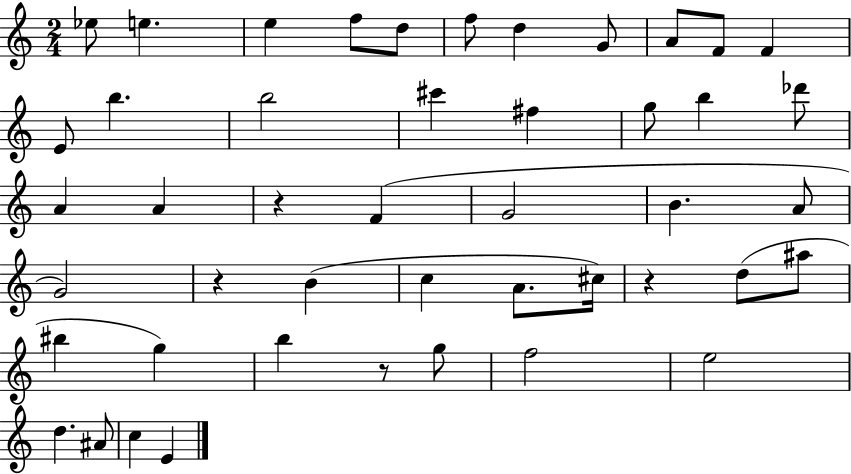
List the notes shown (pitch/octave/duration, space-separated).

Eb5/e E5/q. E5/q F5/e D5/e F5/e D5/q G4/e A4/e F4/e F4/q E4/e B5/q. B5/h C#6/q F#5/q G5/e B5/q Db6/e A4/q A4/q R/q F4/q G4/h B4/q. A4/e G4/h R/q B4/q C5/q A4/e. C#5/s R/q D5/e A#5/e B#5/q G5/q B5/q R/e G5/e F5/h E5/h D5/q. A#4/e C5/q E4/q